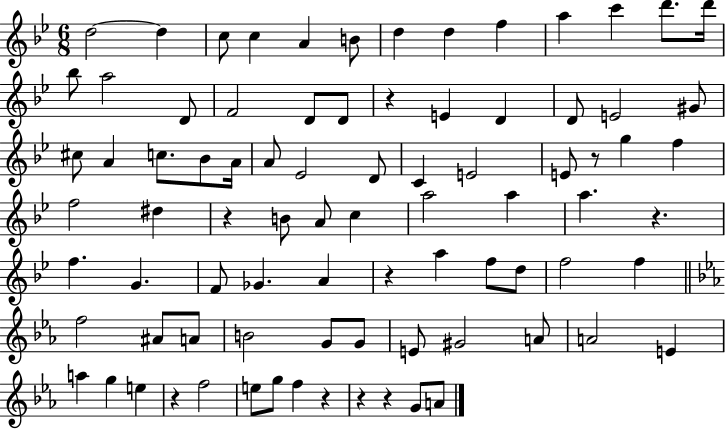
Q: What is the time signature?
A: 6/8